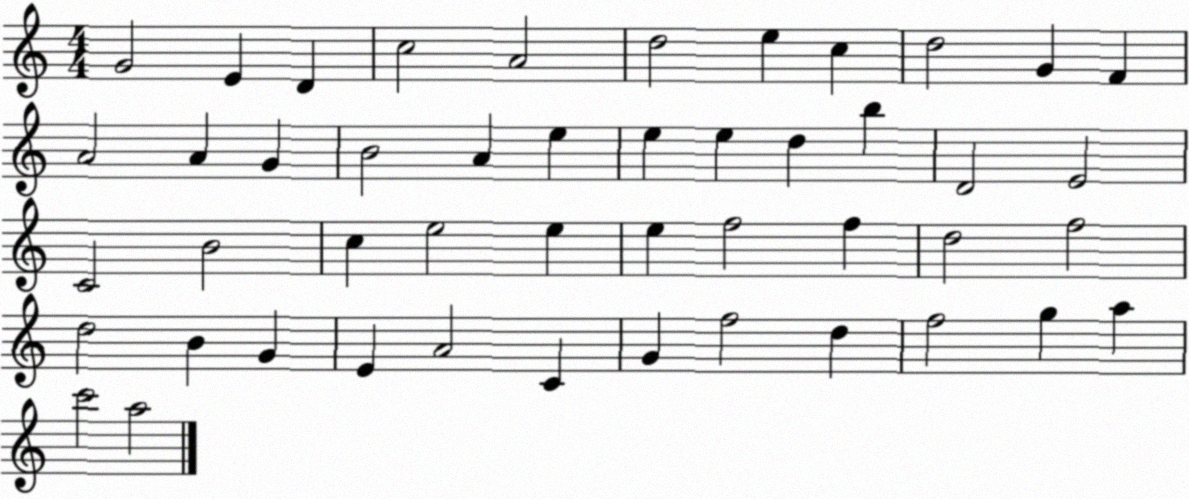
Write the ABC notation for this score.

X:1
T:
M:4/4
L:1/8
K:C
G4 E2 D2 | c4 A4 | d4 e2 c2 | d4 G2 F2 |
A4 A2 G2 | B4 A2 e2 | e2 e2 d2 b2 | D4 E4 |
C4 B4 | c2 e4 e2 | e2 f4 f2 | d4 f4 |
d4 B2 G2 | E2 A4 C2 | G2 f4 d2 | f4 g2 a2 |
c'4 a4 |]